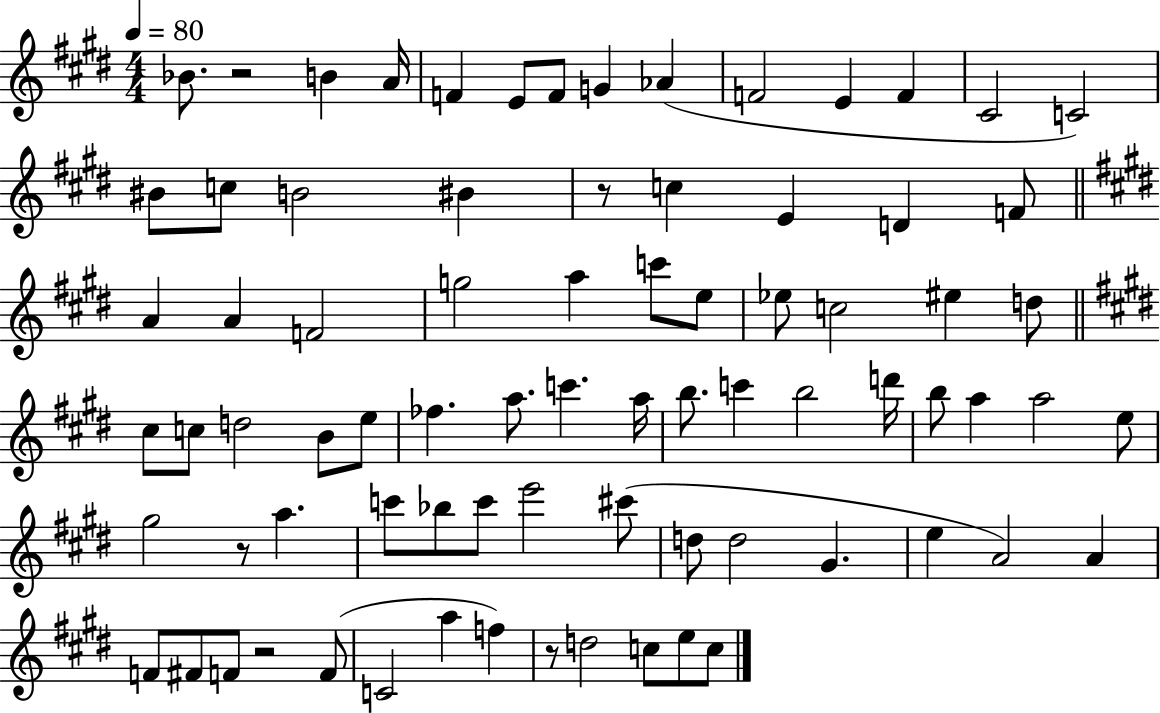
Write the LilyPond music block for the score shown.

{
  \clef treble
  \numericTimeSignature
  \time 4/4
  \key e \major
  \tempo 4 = 80
  bes'8. r2 b'4 a'16 | f'4 e'8 f'8 g'4 aes'4( | f'2 e'4 f'4 | cis'2 c'2) | \break bis'8 c''8 b'2 bis'4 | r8 c''4 e'4 d'4 f'8 | \bar "||" \break \key e \major a'4 a'4 f'2 | g''2 a''4 c'''8 e''8 | ees''8 c''2 eis''4 d''8 | \bar "||" \break \key e \major cis''8 c''8 d''2 b'8 e''8 | fes''4. a''8. c'''4. a''16 | b''8. c'''4 b''2 d'''16 | b''8 a''4 a''2 e''8 | \break gis''2 r8 a''4. | c'''8 bes''8 c'''8 e'''2 cis'''8( | d''8 d''2 gis'4. | e''4 a'2) a'4 | \break f'8 fis'8 f'8 r2 f'8( | c'2 a''4 f''4) | r8 d''2 c''8 e''8 c''8 | \bar "|."
}